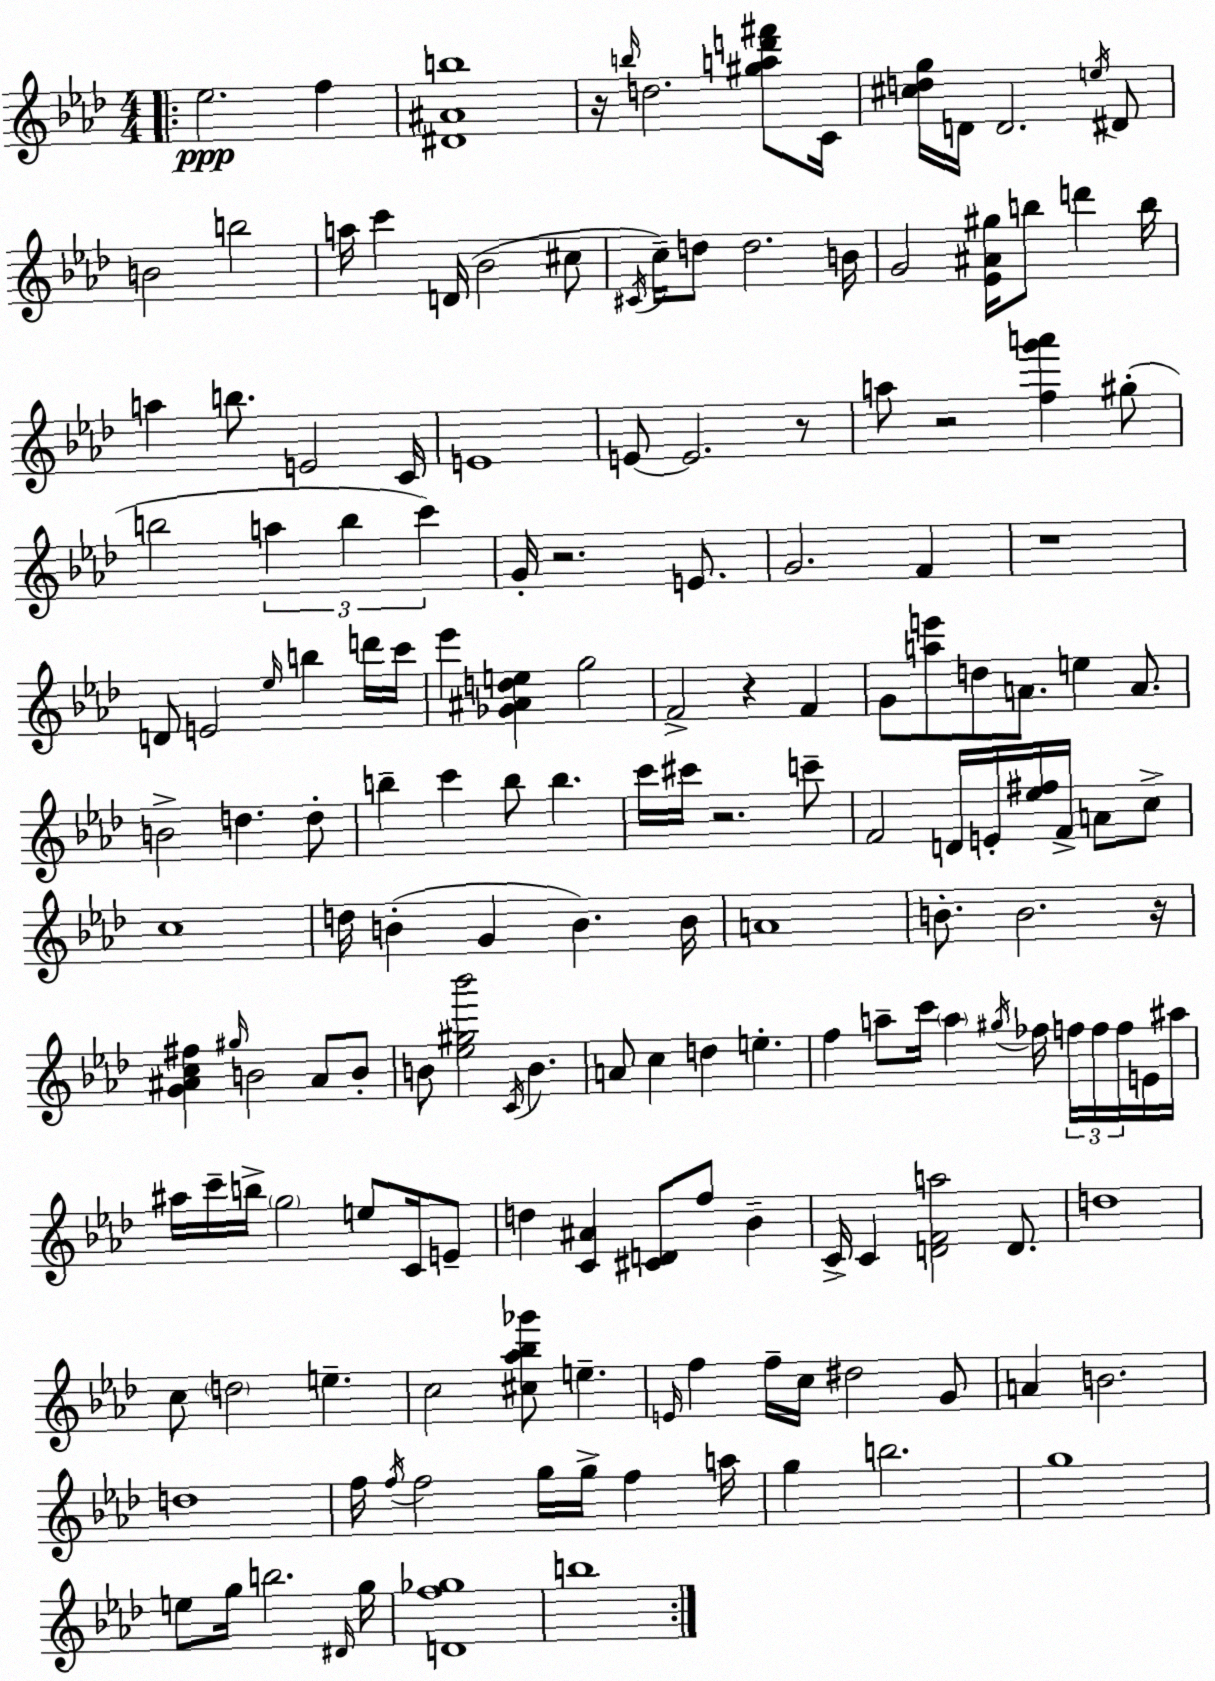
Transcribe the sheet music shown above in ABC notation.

X:1
T:
M:4/4
L:1/8
K:Ab
|: !ppp!e6 f2 | [^D^A=b]8 | z/2 {=b/2} =d6 [^g=a=d'^f'] C/2 | [^c=dg]/2 =D/2 =D6 {/=e/2} ^D |
=B4 =b4 | =a/2 c'2 (=D/2 B4 ^c | {/^C/2} !tenuto!=c/2) =d =d6 =B/2 | G4 [E^A^g]/2 =b =d'2 =b/2 |
=a2 =b3/2 =E4 C/2 | =E8 | =E- =E6 z | =a z4 [fg'=a']2 (.^g |
=b4 (3=a2 =b2 c'2) | .G/2 z6 =E3/2 | G6 F2 | z8 |
=D =E4 {_e/2} =b2 =d'/2 c'/2 | e'2 [_G^A=d=e]2 =g4 | !accent!F4 z2 F2 | G [=a=e'] =d =A3/2 =e2 =A3/2 |
!accent!=B4 =d3 .=d | !tenuto!=b2 c'2 =b =b3 | c'/2 ^c'/2 z6 !tenuto!=c' | F4 =D/2 .=E/2 [_e^f]/2 !accent!=F/2 =A !accent!c |
c8 | =d/2 (.=B2 G2 =B3) =B/2 | =A8 | .=B3/2 =B6 z/2 |
[G^Ac^f]2 {^g/2} =B4 ^A .=B | =B [e^g_b']4 {/C/2} =B3 | =A c2 =d2 .=e3 | f2 !tenuto!=a c'/2 =a2 {/^g/2} _f/2 (3=f/2 =f/2 =f/2 =E/2 ^a/2 |
^a/2 !tenuto!c'/2 !accent!=b/2 g4 =e C/2 !tenuto!=E | =d2 [C^A]2 [^C=D] f !tenuto!B2 | !accent!C/2 C2 [=DF=a]4 =D3/2 | =d8 |
c =d4 !tenuto!=e3 | c4 [^cab_g'] !tenuto!=e3 | {=E/2} f2 !tenuto!f/2 c/2 ^d4 G | =A2 =B6 |
=d8 | f/2 {/f/2} f4 g/2 !accent!g/2 f2 =a/2 | g2 =b6 | g8 |
=e g/2 =b6 {^D/2} g/2 | [=Df_g]8 | =b8 :|